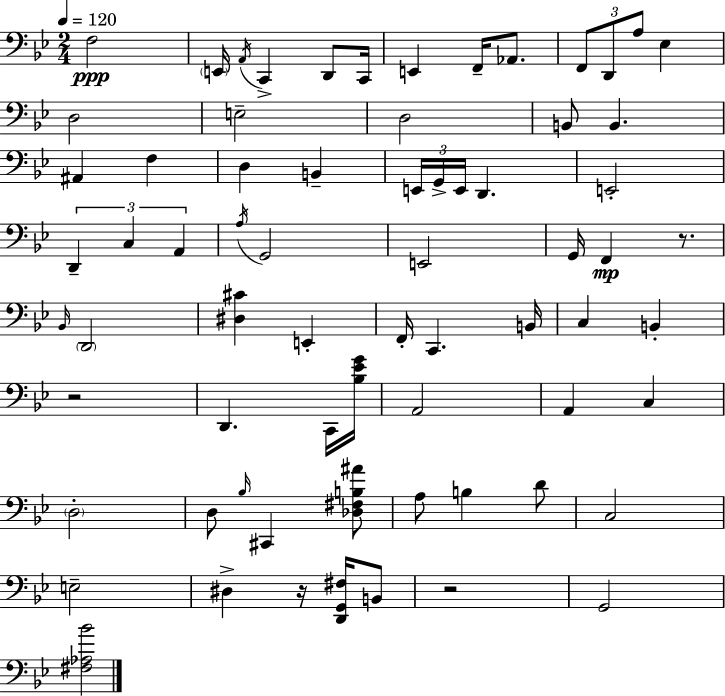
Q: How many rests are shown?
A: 4